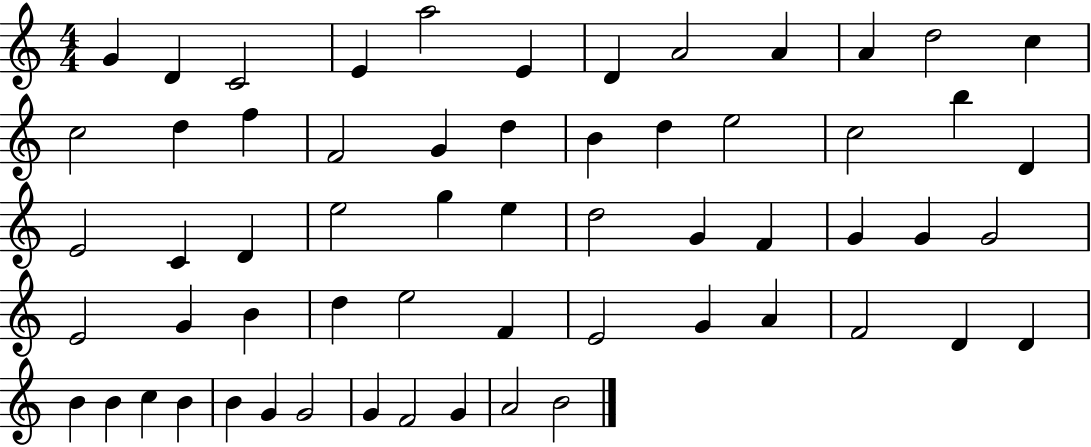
X:1
T:
M:4/4
L:1/8
K:C
G2 D2 C4 | E2 a4 E2 | D2 A4 A2 | A2 d4 c2 |
c4 d2 f2 | F4 G2 d2 | B2 d2 e4 | c4 b2 D2 |
E4 C2 D2 | e4 g2 e2 | d4 G2 F2 | G2 G2 G4 |
E4 G2 B2 | d2 e4 F2 | E4 G2 A2 | F4 D2 D2 |
B2 B2 c2 B2 | B2 G2 G4 | G2 F4 G2 | A4 B4 |]